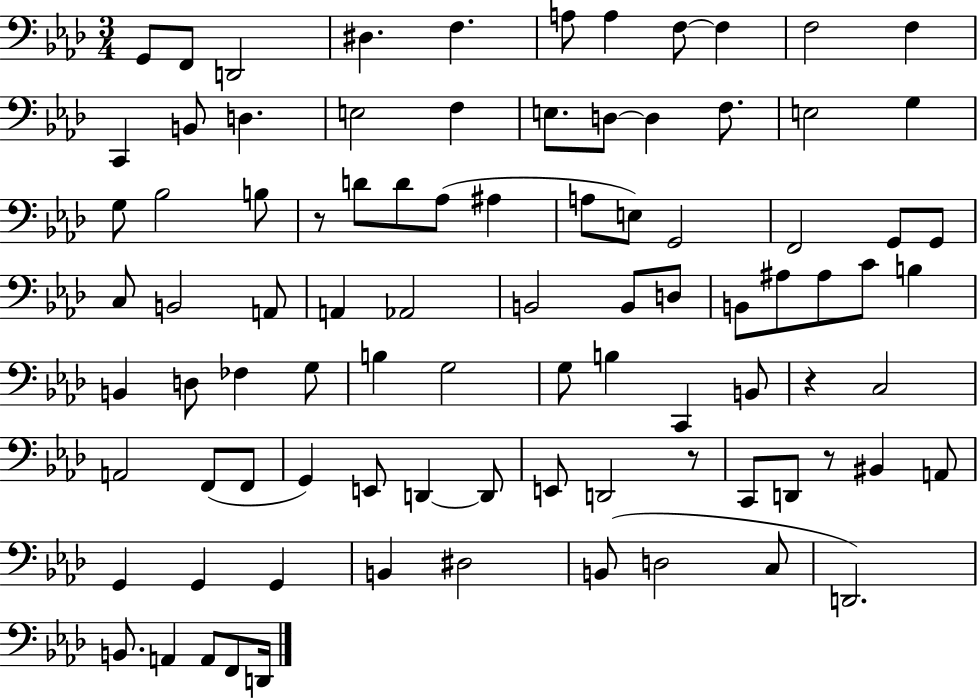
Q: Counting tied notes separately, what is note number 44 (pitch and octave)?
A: B2